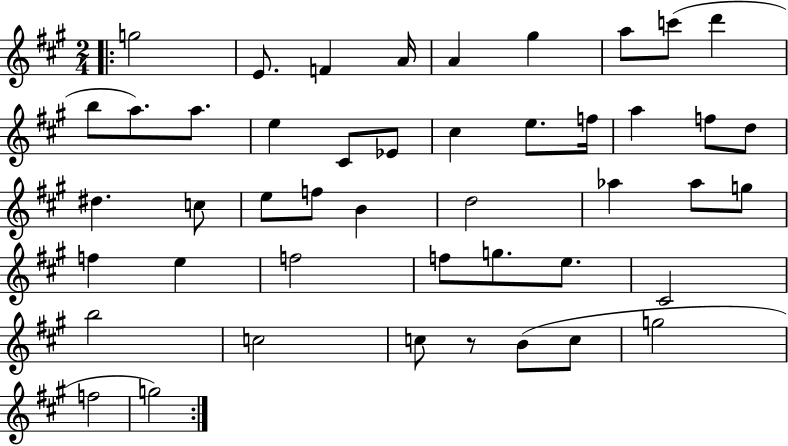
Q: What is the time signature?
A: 2/4